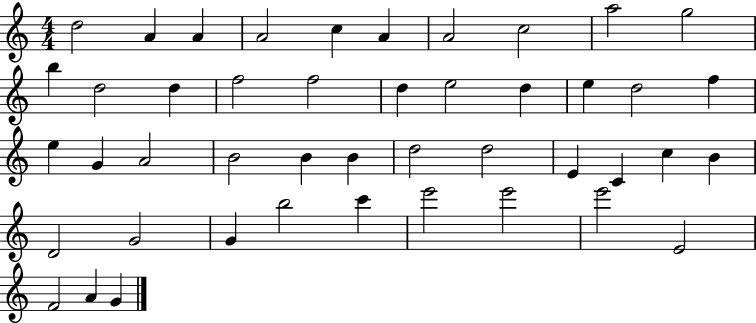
{
  \clef treble
  \numericTimeSignature
  \time 4/4
  \key c \major
  d''2 a'4 a'4 | a'2 c''4 a'4 | a'2 c''2 | a''2 g''2 | \break b''4 d''2 d''4 | f''2 f''2 | d''4 e''2 d''4 | e''4 d''2 f''4 | \break e''4 g'4 a'2 | b'2 b'4 b'4 | d''2 d''2 | e'4 c'4 c''4 b'4 | \break d'2 g'2 | g'4 b''2 c'''4 | e'''2 e'''2 | e'''2 e'2 | \break f'2 a'4 g'4 | \bar "|."
}